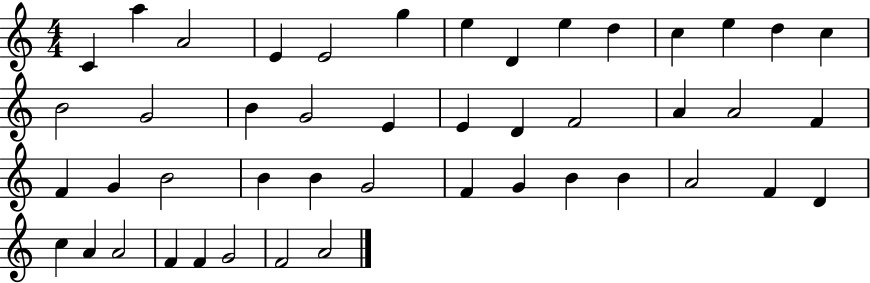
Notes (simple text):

C4/q A5/q A4/h E4/q E4/h G5/q E5/q D4/q E5/q D5/q C5/q E5/q D5/q C5/q B4/h G4/h B4/q G4/h E4/q E4/q D4/q F4/h A4/q A4/h F4/q F4/q G4/q B4/h B4/q B4/q G4/h F4/q G4/q B4/q B4/q A4/h F4/q D4/q C5/q A4/q A4/h F4/q F4/q G4/h F4/h A4/h